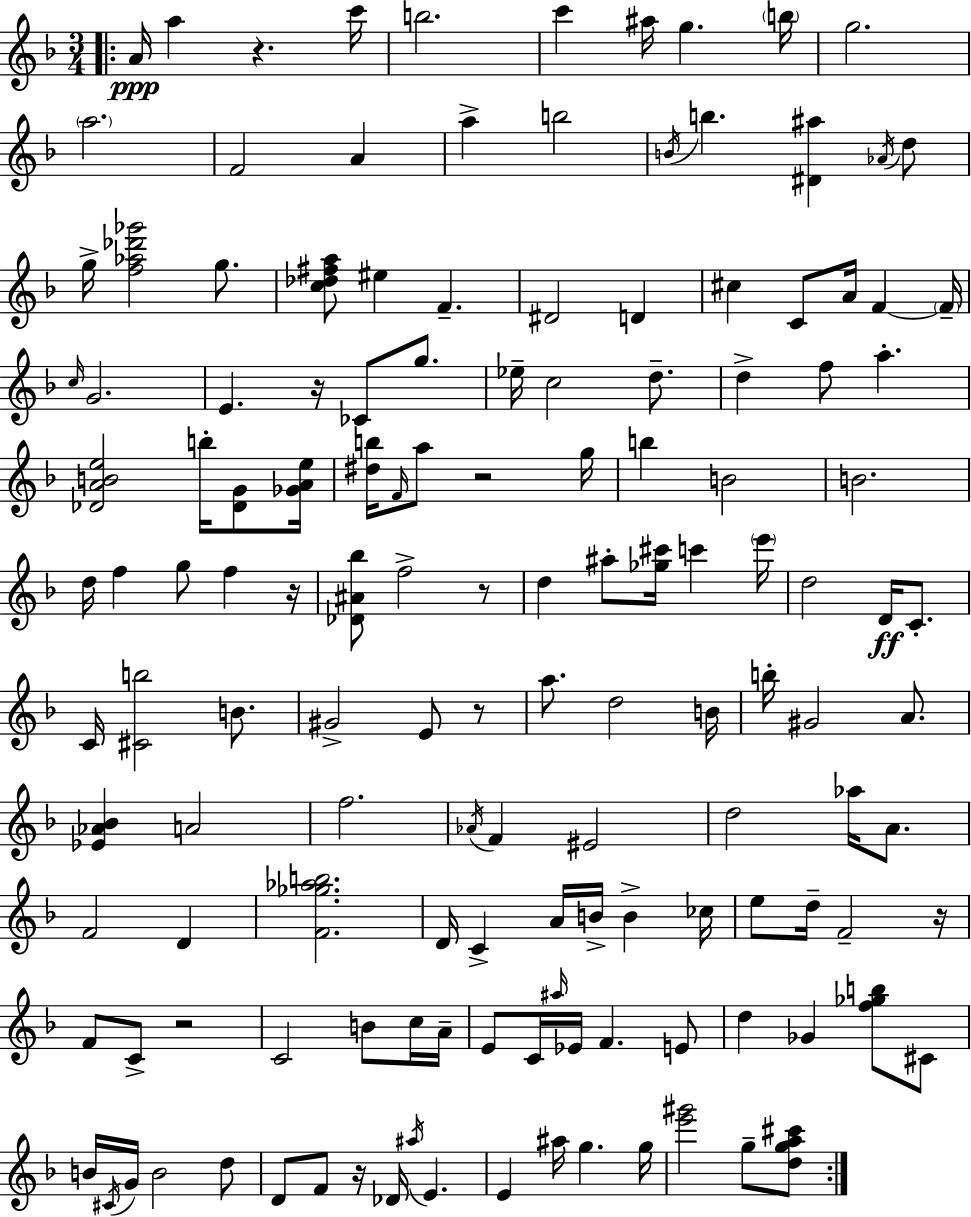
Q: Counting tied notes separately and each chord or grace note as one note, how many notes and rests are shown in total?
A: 142